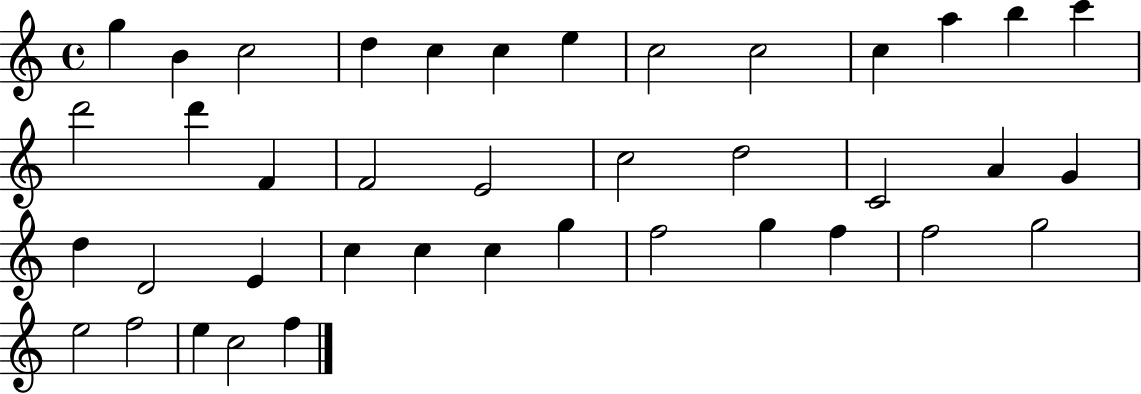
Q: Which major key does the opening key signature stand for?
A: C major